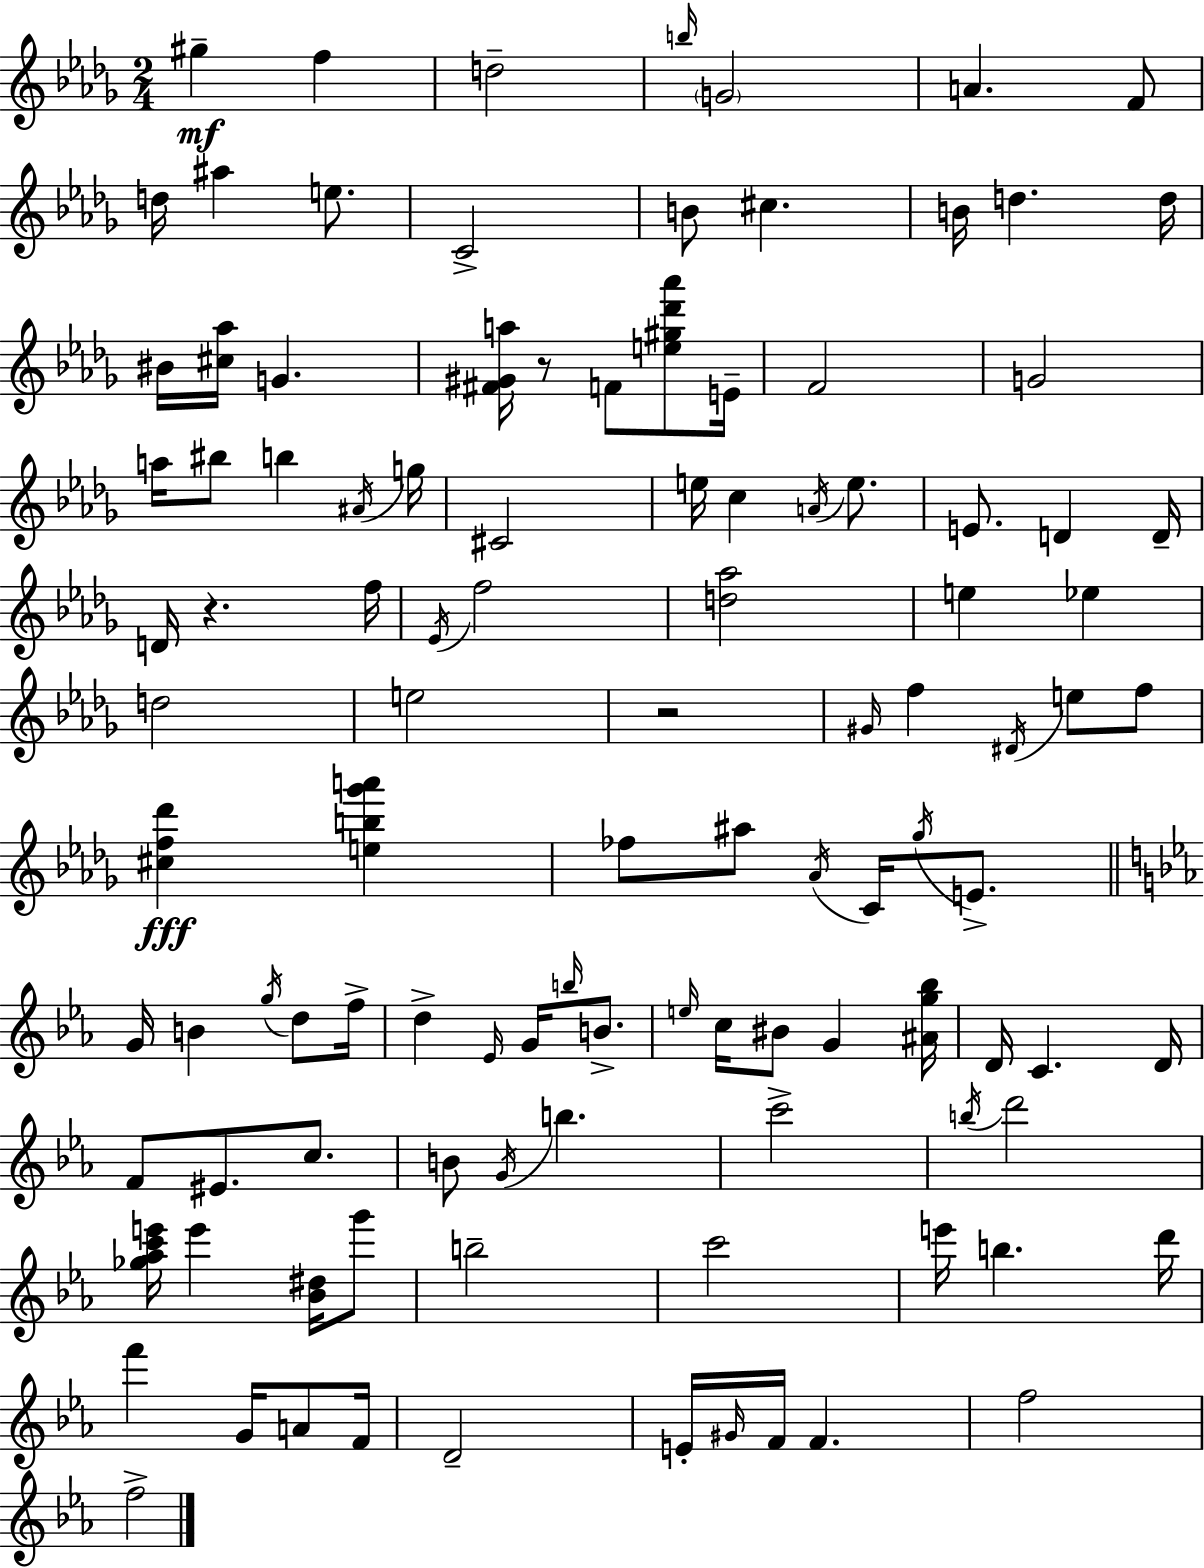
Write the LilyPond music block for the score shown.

{
  \clef treble
  \numericTimeSignature
  \time 2/4
  \key bes \minor
  gis''4--\mf f''4 | d''2-- | \grace { b''16 } \parenthesize g'2 | a'4. f'8 | \break d''16 ais''4 e''8. | c'2-> | b'8 cis''4. | b'16 d''4. d''16 | \break bis'16 <cis'' aes''>16 g'4. | <fis' gis' a''>16 r8 f'8 <e'' gis'' des''' aes'''>8 e'16-- | f'2 | g'2 | \break a''16 bis''8 b''4 \acciaccatura { ais'16 } g''16 | cis'2 | e''16 c''4 \acciaccatura { a'16 } e''8. | e'8. d'4 d'16-- | \break d'16 r4. f''16 | \acciaccatura { ees'16 } f''2 | <d'' aes''>2 | e''4 ees''4 | \break d''2 | e''2 | r2 | \grace { gis'16 } f''4 \acciaccatura { dis'16 } e''8 f''8 | \break <cis'' f'' des'''>4\fff <e'' b'' ges''' a'''>4 | fes''8 ais''8 \acciaccatura { aes'16 } c'16 \acciaccatura { ges''16 } e'8.-> | \bar "||" \break \key c \minor g'16 b'4 \acciaccatura { g''16 } d''8 f''16-> | d''4-> \grace { ees'16 } g'16 \grace { b''16 } b'8.-> | \grace { e''16 } c''16 bis'8 g'4 <ais' g'' bes''>16 | d'16 c'4. d'16 | \break f'8 eis'8. c''8. | b'8 \acciaccatura { g'16 } b''4. | c'''2-> | \acciaccatura { b''16 } d'''2 | \break <ges'' aes'' c''' e'''>16 e'''4 <bes' dis''>16 g'''8 | b''2-- | c'''2 | e'''16 b''4. d'''16 | \break f'''4 g'16 a'8 f'16 | d'2-- | e'16-. \grace { gis'16 } f'16 f'4. | f''2 | \break f''2-> | \bar "|."
}